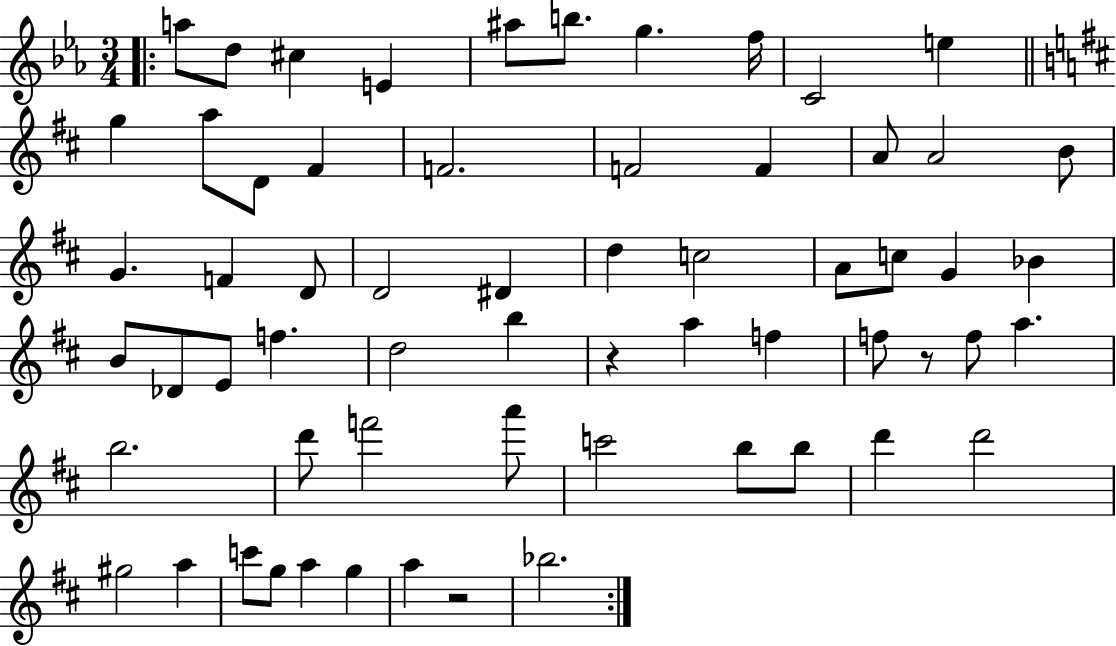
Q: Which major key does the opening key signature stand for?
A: Eb major